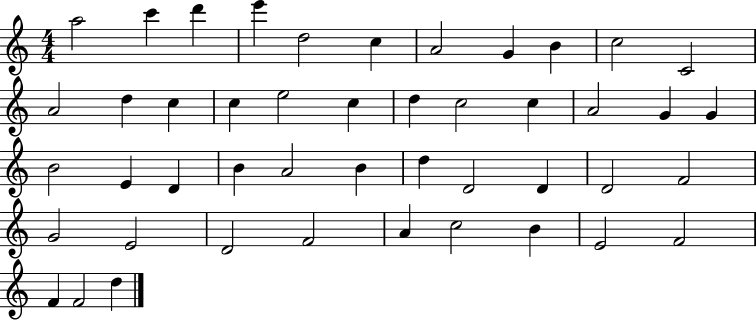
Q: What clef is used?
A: treble